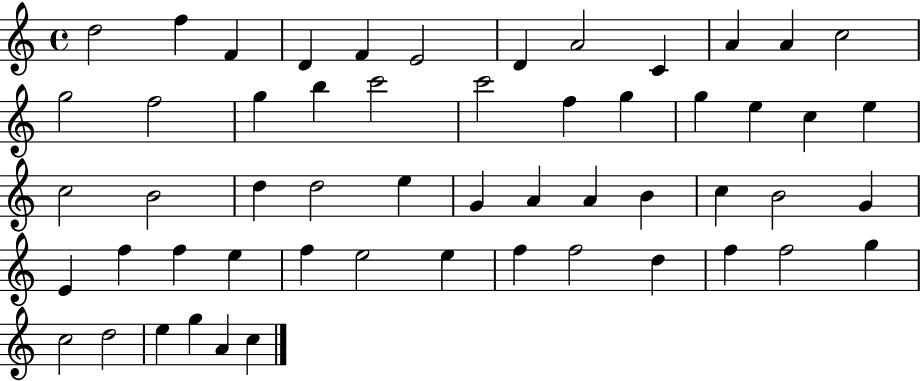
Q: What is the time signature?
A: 4/4